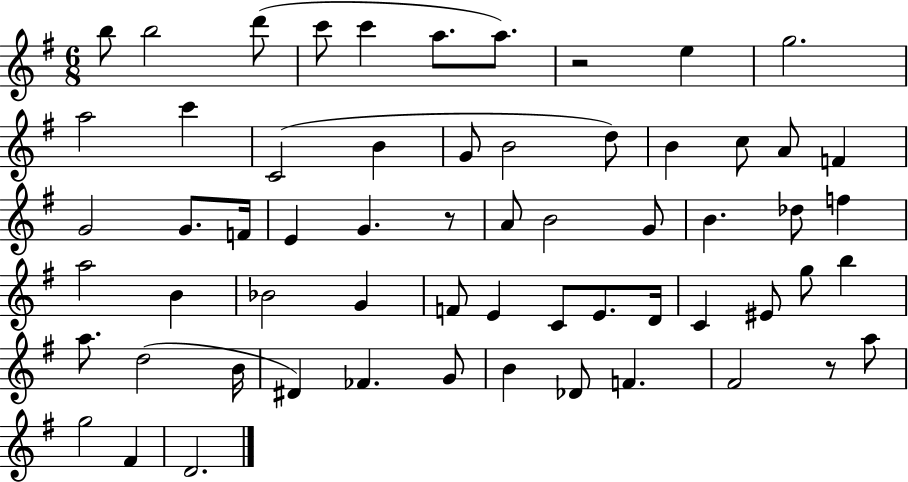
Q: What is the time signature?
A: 6/8